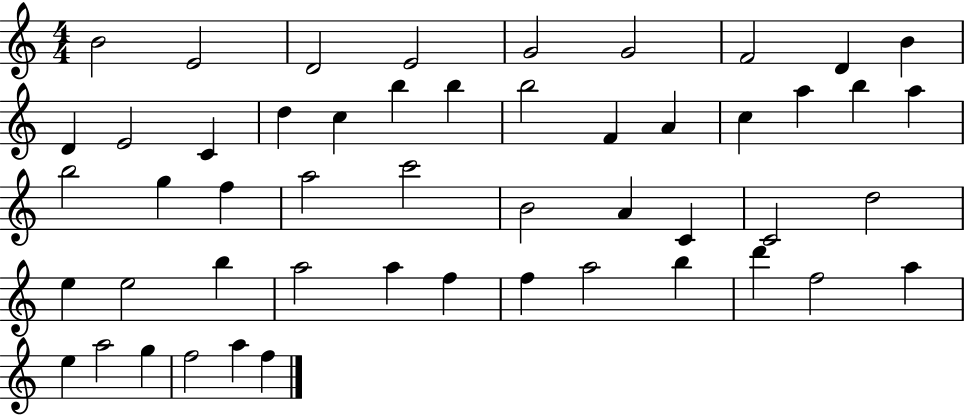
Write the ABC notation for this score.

X:1
T:
M:4/4
L:1/8
K:C
B4 E4 | D4 E4 | G4 G4 | F4 D2 B2 |
D2 E4 C2 | d2 c2 b2 b2 | b4 F2 A2 | c2 a2 b2 a2 |
b4 g2 f2 | a4 c'4 | B4 A2 C2 | C4 d4 |
e2 e4 b2 | a4 a2 f2 | f2 a4 b2 | d'2 f4 a2 |
e2 a4 g2 | f4 a2 f2 |]